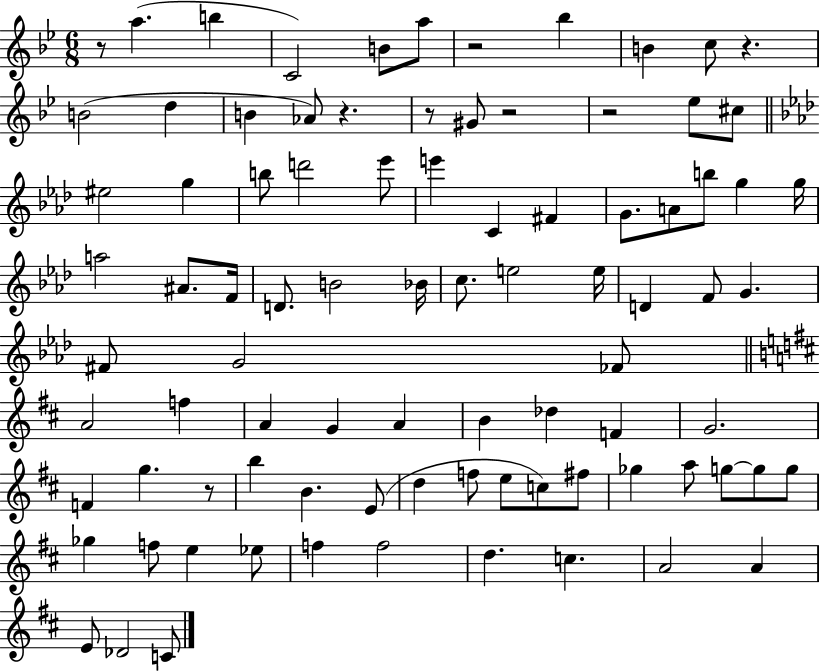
R/e A5/q. B5/q C4/h B4/e A5/e R/h Bb5/q B4/q C5/e R/q. B4/h D5/q B4/q Ab4/e R/q. R/e G#4/e R/h R/h Eb5/e C#5/e E#5/h G5/q B5/e D6/h Eb6/e E6/q C4/q F#4/q G4/e. A4/e B5/e G5/q G5/s A5/h A#4/e. F4/s D4/e. B4/h Bb4/s C5/e. E5/h E5/s D4/q F4/e G4/q. F#4/e G4/h Fb4/e A4/h F5/q A4/q G4/q A4/q B4/q Db5/q F4/q G4/h. F4/q G5/q. R/e B5/q B4/q. E4/e D5/q F5/e E5/e C5/e F#5/e Gb5/q A5/e G5/e G5/e G5/e Gb5/q F5/e E5/q Eb5/e F5/q F5/h D5/q. C5/q. A4/h A4/q E4/e Db4/h C4/e